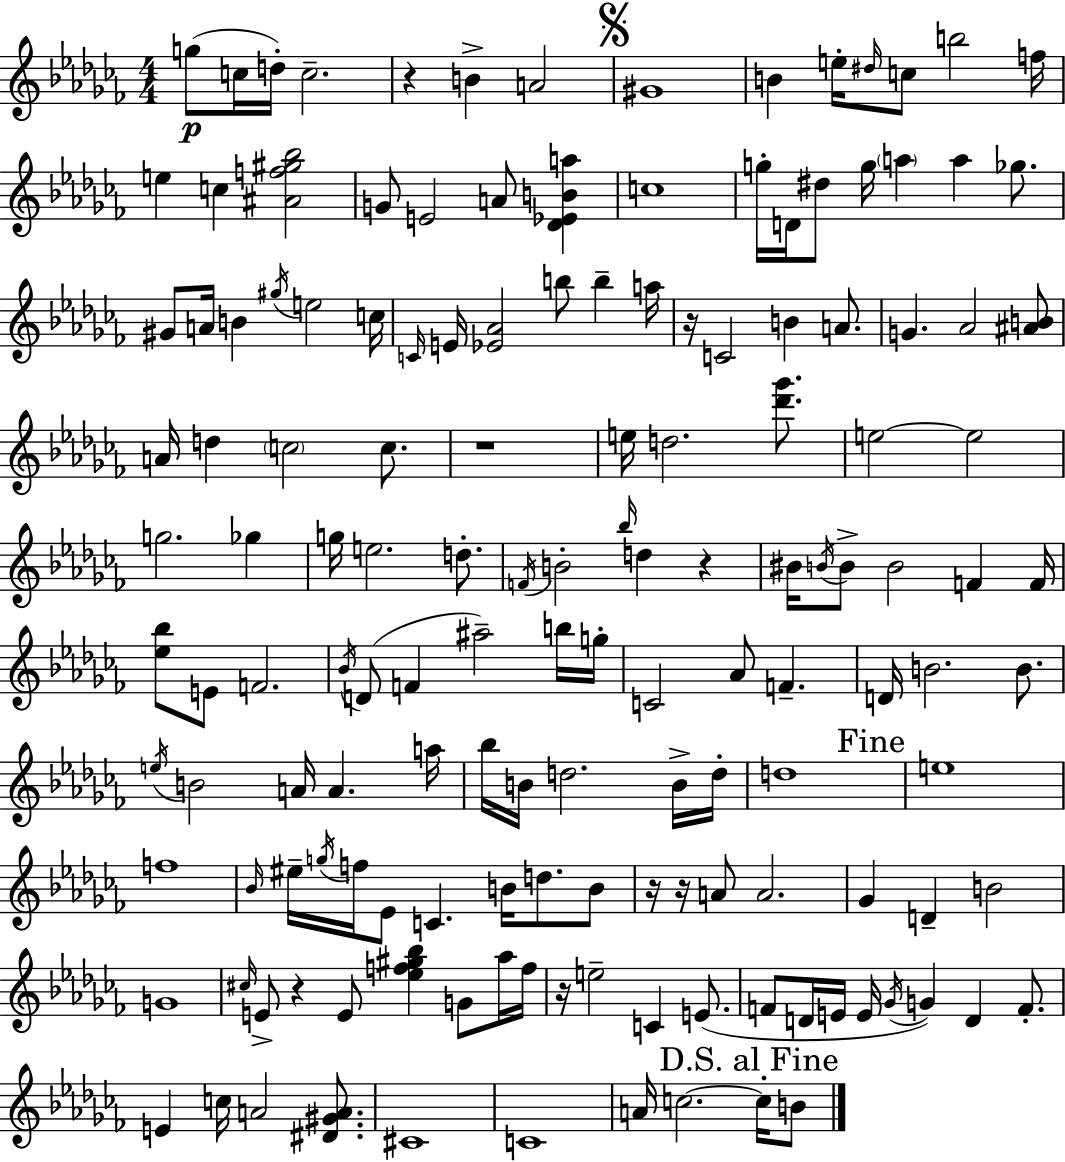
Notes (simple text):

G5/e C5/s D5/s C5/h. R/q B4/q A4/h G#4/w B4/q E5/s {D#5/s} C5/e B5/h F5/s E5/q C5/q [A#4,F5,G#5,Bb5]/h G4/e E4/h A4/e [Db4,Eb4,B4,A5]/q C5/w G5/s D4/s D#5/e G5/s A5/q A5/q Gb5/e. G#4/e A4/s B4/q {G#5/s} E5/h C5/s {C4/s} E4/s [Eb4,Ab4]/h B5/e B5/q A5/s R/s C4/h B4/q A4/e. G4/q. Ab4/h [A#4,B4]/e A4/s D5/q C5/h C5/e. R/w E5/s D5/h. [Db6,Gb6]/e. E5/h E5/h G5/h. Gb5/q G5/s E5/h. D5/e. {F4/s} B4/h {Bb5/s} D5/q R/q B#4/s {B4/s} B4/e B4/h F4/q F4/s [Eb5,Bb5]/e E4/e F4/h. {Bb4/s} D4/e F4/q A#5/h B5/s G5/s C4/h Ab4/e F4/q. D4/s B4/h. B4/e. {E5/s} B4/h A4/s A4/q. A5/s Bb5/s B4/s D5/h. B4/s D5/s D5/w E5/w F5/w {Bb4/s} E#5/s {G5/s} F5/s Eb4/e C4/q. B4/s D5/e. B4/e R/s R/s A4/e A4/h. Gb4/q D4/q B4/h G4/w {C#5/s} E4/e R/q E4/e [Eb5,F5,G#5,Bb5]/q G4/e Ab5/s F5/s R/s E5/h C4/q E4/e. F4/e D4/s E4/s E4/s {Gb4/s} G4/q D4/q F4/e. E4/q C5/s A4/h [D#4,G#4,A4]/e. C#4/w C4/w A4/s C5/h. C5/s B4/e